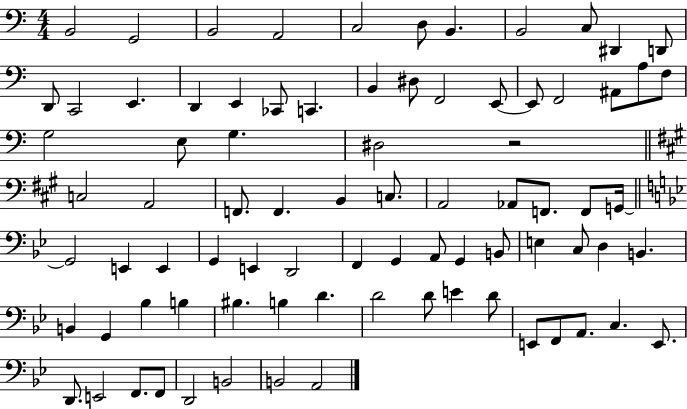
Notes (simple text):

B2/h G2/h B2/h A2/h C3/h D3/e B2/q. B2/h C3/e D#2/q D2/e D2/e C2/h E2/q. D2/q E2/q Cb2/e C2/q. B2/q D#3/e F2/h E2/e E2/e F2/h A#2/e A3/e F3/e G3/h E3/e G3/q. D#3/h R/h C3/h A2/h F2/e. F2/q. B2/q C3/e. A2/h Ab2/e F2/e. F2/e G2/s G2/h E2/q E2/q G2/q E2/q D2/h F2/q G2/q A2/e G2/q B2/e E3/q C3/e D3/q B2/q. B2/q G2/q Bb3/q B3/q B#3/q. B3/q D4/q. D4/h D4/e E4/q D4/e E2/e F2/e A2/e. C3/q. E2/e. D2/e. E2/h F2/e. F2/e D2/h B2/h B2/h A2/h